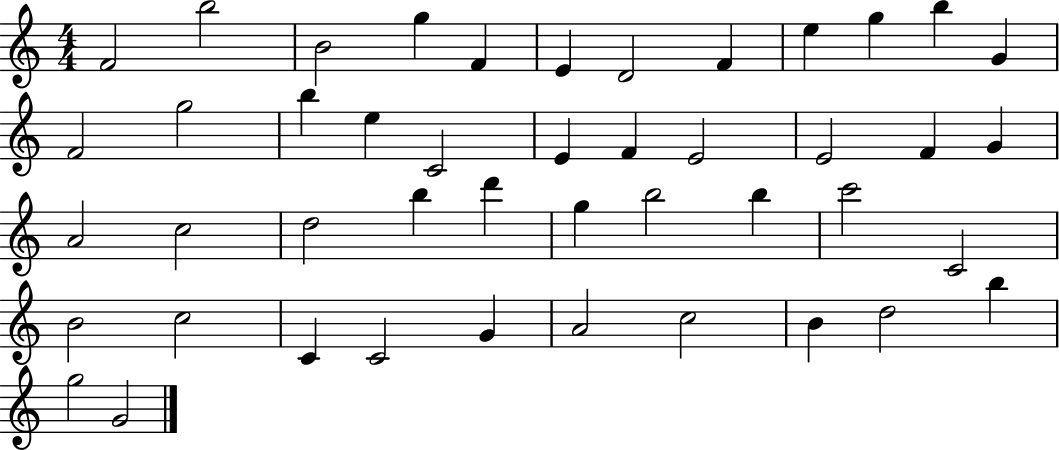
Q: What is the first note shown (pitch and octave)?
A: F4